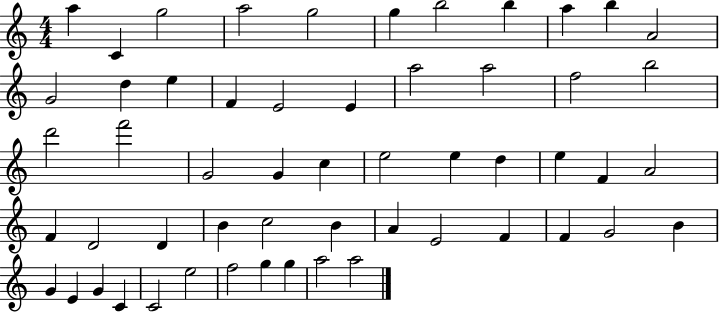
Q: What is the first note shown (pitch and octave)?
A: A5